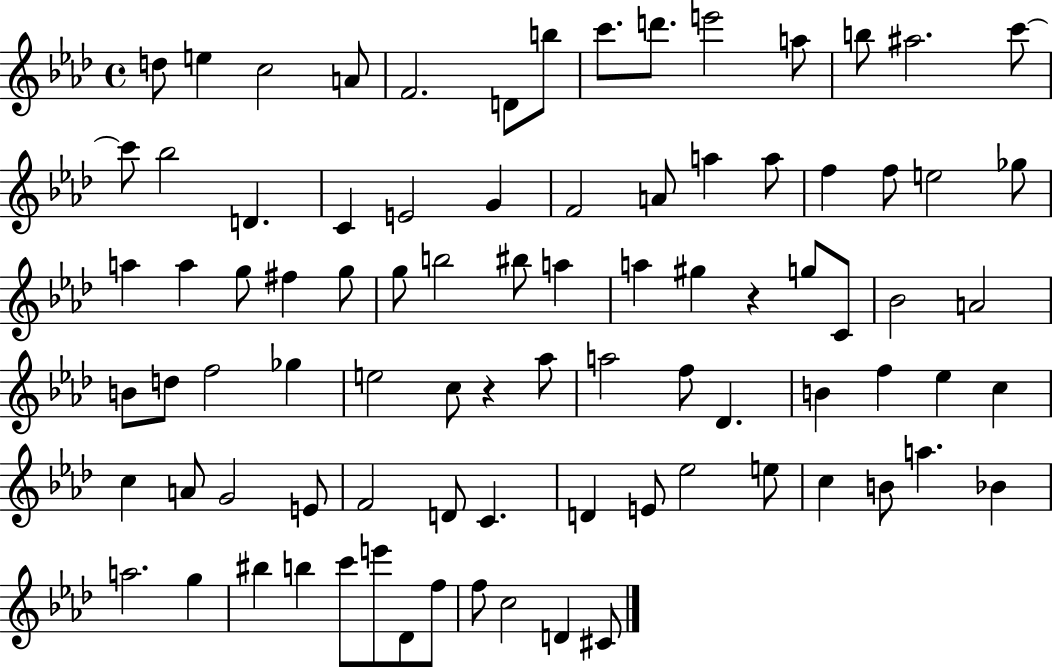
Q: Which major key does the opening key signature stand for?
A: Ab major